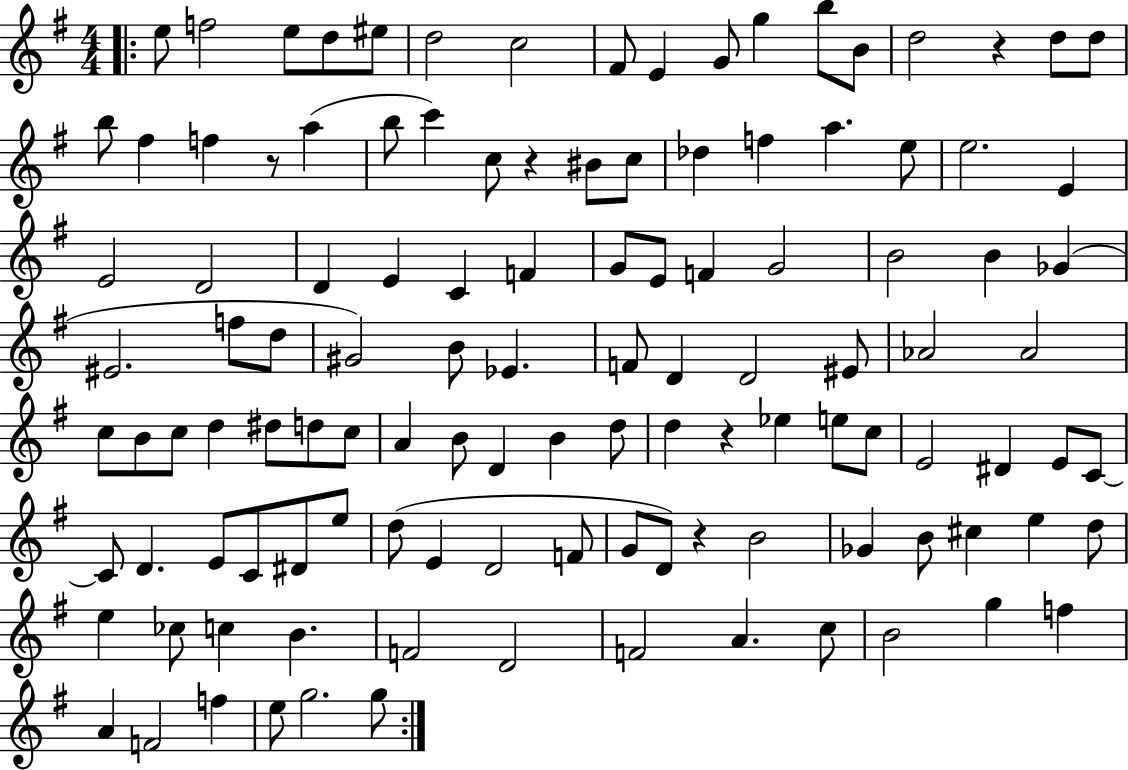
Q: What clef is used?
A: treble